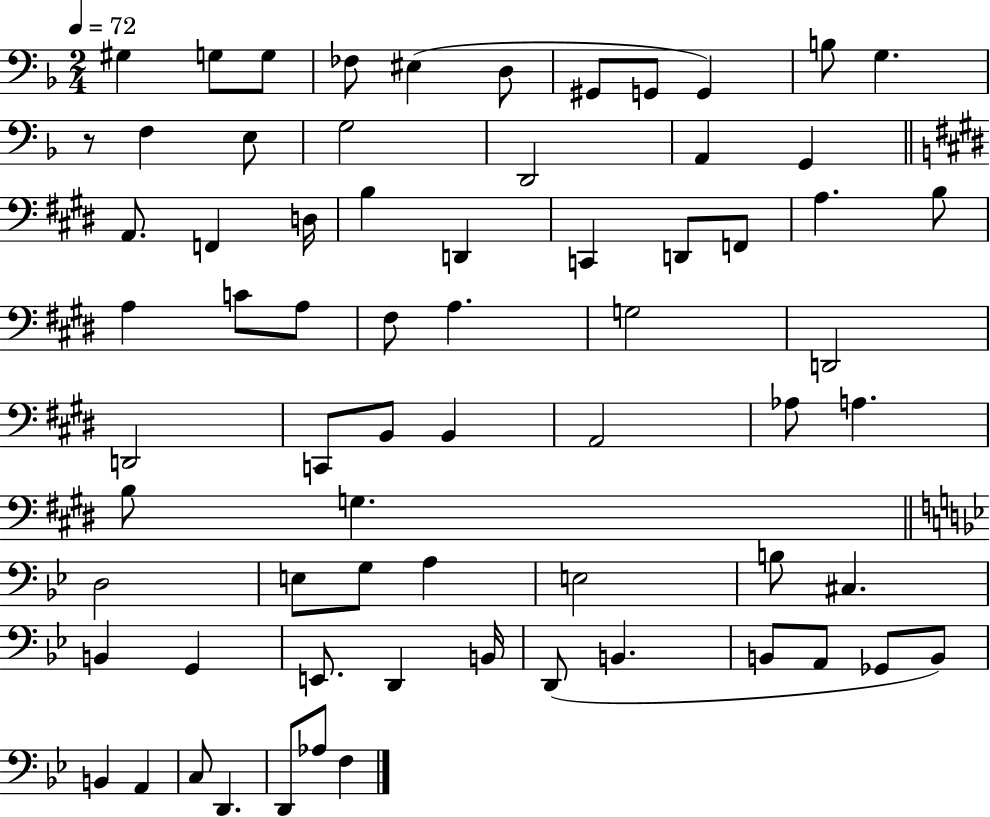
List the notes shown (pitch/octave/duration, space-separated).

G#3/q G3/e G3/e Fb3/e E#3/q D3/e G#2/e G2/e G2/q B3/e G3/q. R/e F3/q E3/e G3/h D2/h A2/q G2/q A2/e. F2/q D3/s B3/q D2/q C2/q D2/e F2/e A3/q. B3/e A3/q C4/e A3/e F#3/e A3/q. G3/h D2/h D2/h C2/e B2/e B2/q A2/h Ab3/e A3/q. B3/e G3/q. D3/h E3/e G3/e A3/q E3/h B3/e C#3/q. B2/q G2/q E2/e. D2/q B2/s D2/e B2/q. B2/e A2/e Gb2/e B2/e B2/q A2/q C3/e D2/q. D2/e Ab3/e F3/q